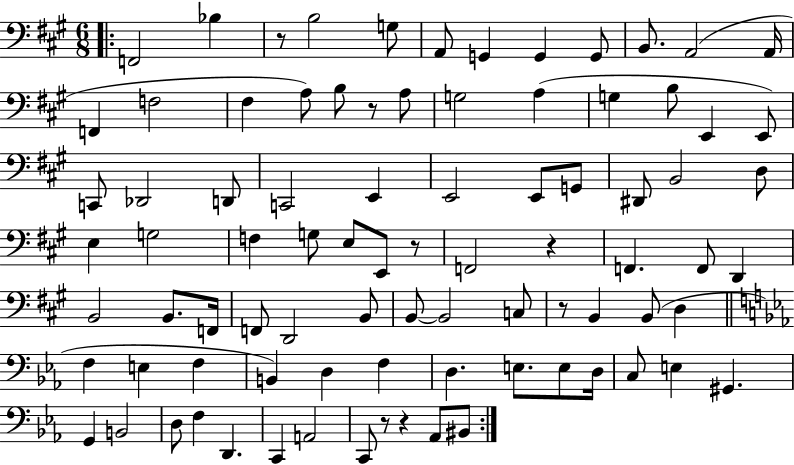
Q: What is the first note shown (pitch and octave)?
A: F2